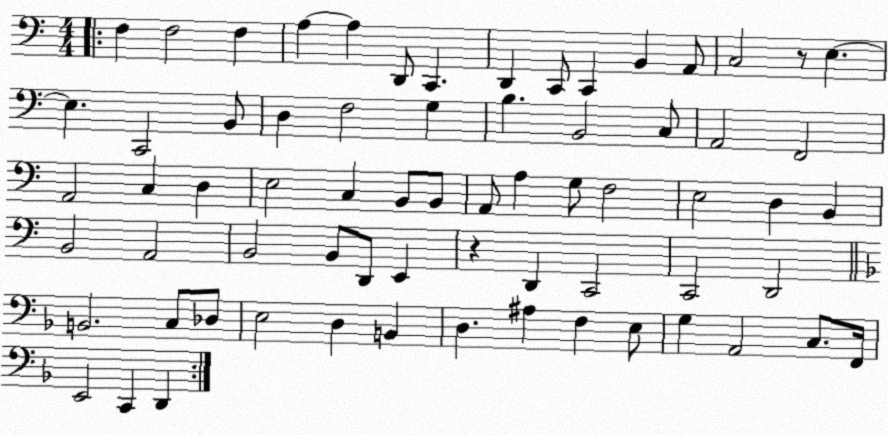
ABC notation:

X:1
T:
M:4/4
L:1/8
K:C clef=bass
|: F,2 F,4 F,2 | A,2- A,2 D,, C,,3 | D,,2 C,, C,,2 B,,2 A,, | C,4 z E,3- |
E,3 C,,4 B,, | D,2 F,4 G,2 | B,3 B,,4 C, | A,,4 F,,4 |
A,,4 C,2 D,2 | E,4 C,2 B,, B,, | A,, A,2 G, F,4 | E,4 D,2 B,,2 |
B,,4 A,,4 | B,,4 B,, D,, E,,2 | z2 D,,2 C,,4 | C,,4 D,,4 ||
K:F clef=bass
=B,,6 C, _D, | E,4 D,2 =B,,2 | D,3 ^A,2 F,2 E, | G,2 A,,4 C,3/2 F,,/2 |
E,,4 C,,2 D,,2 :|